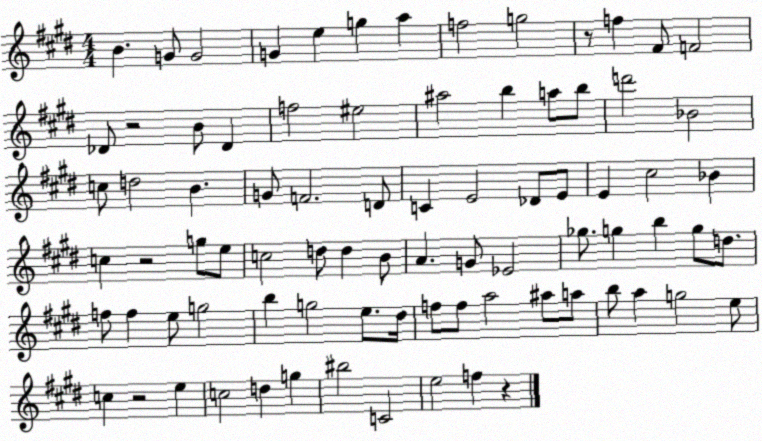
X:1
T:
M:4/4
L:1/8
K:E
B3 =G =G4 | =G2 e2 =g2 a2 | =f4 =g4 | z =f2 ^F =F4 |
_D z4 B _D2 | =f4 ^e4 | ^a4 b2 =a b | =d'4 _B4 |
=c =d4 B3 | =G =F6 =D | =C2 E4 _D E | E2 c4 _B2 |
=c2 z4 =g e | =c4 =d =d2 B | A3 =G _E4 | _g3/2 =g2 b2 =g =d3/2 |
=f =f2 e =g4 | b2 =g4 e3/2 d/2 | =f =f a4 ^a =a | b a2 =g4 e |
=c2 z4 e2 | =c4 =d2 =g2 | ^b4 =C4 | e4 =f2 z2 |]